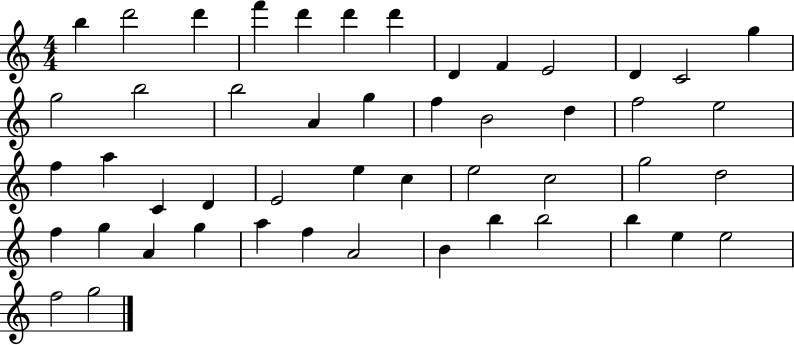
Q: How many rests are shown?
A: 0